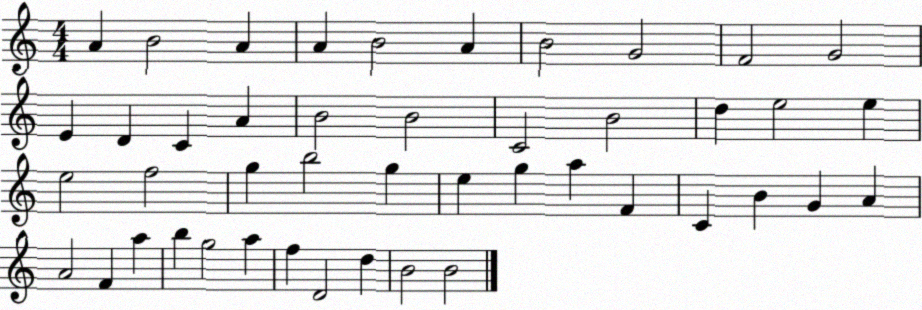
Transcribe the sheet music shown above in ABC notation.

X:1
T:
M:4/4
L:1/8
K:C
A2 B4 A2 | A2 B4 A2 | B4 G4 | F4 G4 |
E2 D2 C2 A2 | B4 B4 | C4 B4 | d2 e4 e2 |
e4 f4 | g2 b4 g2 | e2 g2 a2 F2 | C2 B2 G2 A2 |
A4 F2 a2 | b2 g4 a2 | f2 D4 d2 | B4 B4 |]